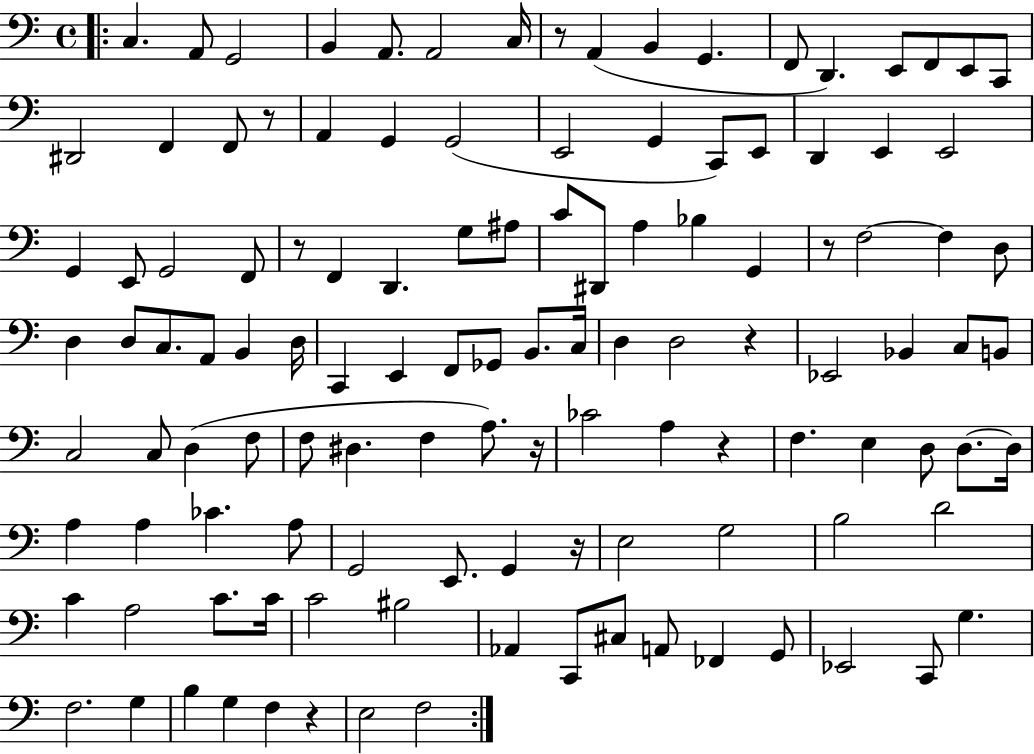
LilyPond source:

{
  \clef bass
  \time 4/4
  \defaultTimeSignature
  \key c \major
  \repeat volta 2 { \bar ".|:" c4. a,8 g,2 | b,4 a,8. a,2 c16 | r8 a,4( b,4 g,4. | f,8 d,4.) e,8 f,8 e,8 c,8 | \break dis,2 f,4 f,8 r8 | a,4 g,4 g,2( | e,2 g,4 c,8) e,8 | d,4 e,4 e,2 | \break g,4 e,8 g,2 f,8 | r8 f,4 d,4. g8 ais8 | c'8 dis,8 a4 bes4 g,4 | r8 f2~ f4 d8 | \break d4 d8 c8. a,8 b,4 d16 | c,4 e,4 f,8 ges,8 b,8. c16 | d4 d2 r4 | ees,2 bes,4 c8 b,8 | \break c2 c8 d4( f8 | f8 dis4. f4 a8.) r16 | ces'2 a4 r4 | f4. e4 d8 d8.~ d16 | \break a4 a4 ces'4. a8 | g,2 e,8. g,4 r16 | e2 g2 | b2 d'2 | \break c'4 a2 c'8. c'16 | c'2 bis2 | aes,4 c,8 cis8 a,8 fes,4 g,8 | ees,2 c,8 g4. | \break f2. g4 | b4 g4 f4 r4 | e2 f2 | }
}